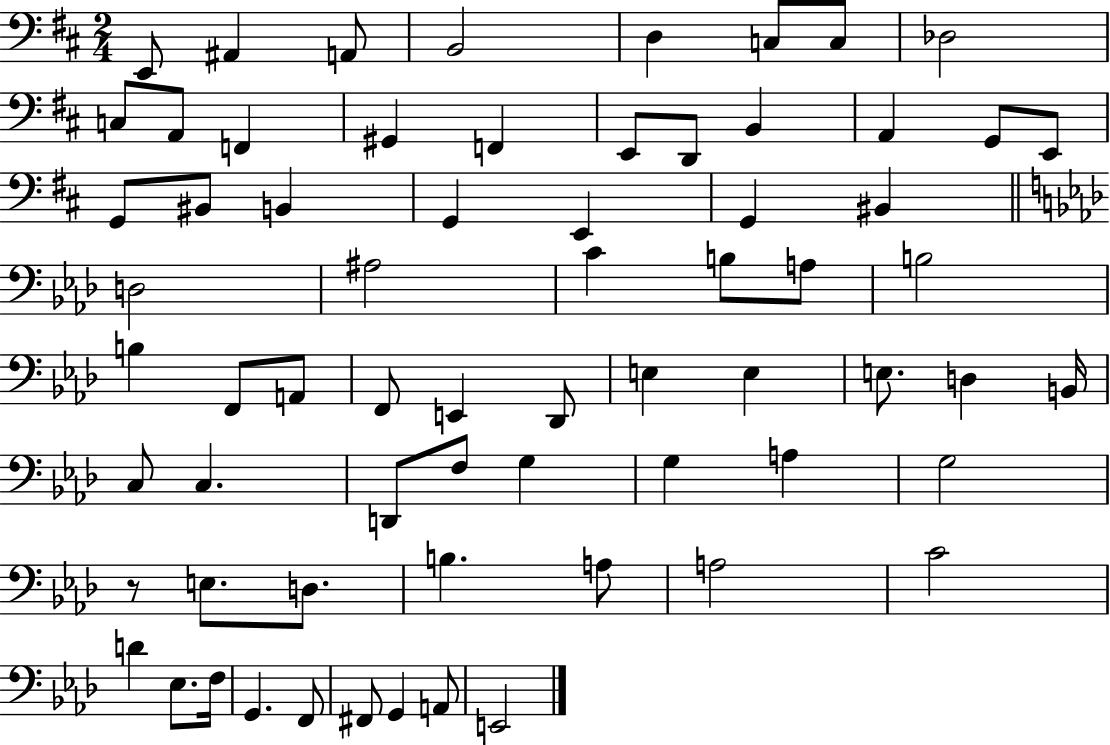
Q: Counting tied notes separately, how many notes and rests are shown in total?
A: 67